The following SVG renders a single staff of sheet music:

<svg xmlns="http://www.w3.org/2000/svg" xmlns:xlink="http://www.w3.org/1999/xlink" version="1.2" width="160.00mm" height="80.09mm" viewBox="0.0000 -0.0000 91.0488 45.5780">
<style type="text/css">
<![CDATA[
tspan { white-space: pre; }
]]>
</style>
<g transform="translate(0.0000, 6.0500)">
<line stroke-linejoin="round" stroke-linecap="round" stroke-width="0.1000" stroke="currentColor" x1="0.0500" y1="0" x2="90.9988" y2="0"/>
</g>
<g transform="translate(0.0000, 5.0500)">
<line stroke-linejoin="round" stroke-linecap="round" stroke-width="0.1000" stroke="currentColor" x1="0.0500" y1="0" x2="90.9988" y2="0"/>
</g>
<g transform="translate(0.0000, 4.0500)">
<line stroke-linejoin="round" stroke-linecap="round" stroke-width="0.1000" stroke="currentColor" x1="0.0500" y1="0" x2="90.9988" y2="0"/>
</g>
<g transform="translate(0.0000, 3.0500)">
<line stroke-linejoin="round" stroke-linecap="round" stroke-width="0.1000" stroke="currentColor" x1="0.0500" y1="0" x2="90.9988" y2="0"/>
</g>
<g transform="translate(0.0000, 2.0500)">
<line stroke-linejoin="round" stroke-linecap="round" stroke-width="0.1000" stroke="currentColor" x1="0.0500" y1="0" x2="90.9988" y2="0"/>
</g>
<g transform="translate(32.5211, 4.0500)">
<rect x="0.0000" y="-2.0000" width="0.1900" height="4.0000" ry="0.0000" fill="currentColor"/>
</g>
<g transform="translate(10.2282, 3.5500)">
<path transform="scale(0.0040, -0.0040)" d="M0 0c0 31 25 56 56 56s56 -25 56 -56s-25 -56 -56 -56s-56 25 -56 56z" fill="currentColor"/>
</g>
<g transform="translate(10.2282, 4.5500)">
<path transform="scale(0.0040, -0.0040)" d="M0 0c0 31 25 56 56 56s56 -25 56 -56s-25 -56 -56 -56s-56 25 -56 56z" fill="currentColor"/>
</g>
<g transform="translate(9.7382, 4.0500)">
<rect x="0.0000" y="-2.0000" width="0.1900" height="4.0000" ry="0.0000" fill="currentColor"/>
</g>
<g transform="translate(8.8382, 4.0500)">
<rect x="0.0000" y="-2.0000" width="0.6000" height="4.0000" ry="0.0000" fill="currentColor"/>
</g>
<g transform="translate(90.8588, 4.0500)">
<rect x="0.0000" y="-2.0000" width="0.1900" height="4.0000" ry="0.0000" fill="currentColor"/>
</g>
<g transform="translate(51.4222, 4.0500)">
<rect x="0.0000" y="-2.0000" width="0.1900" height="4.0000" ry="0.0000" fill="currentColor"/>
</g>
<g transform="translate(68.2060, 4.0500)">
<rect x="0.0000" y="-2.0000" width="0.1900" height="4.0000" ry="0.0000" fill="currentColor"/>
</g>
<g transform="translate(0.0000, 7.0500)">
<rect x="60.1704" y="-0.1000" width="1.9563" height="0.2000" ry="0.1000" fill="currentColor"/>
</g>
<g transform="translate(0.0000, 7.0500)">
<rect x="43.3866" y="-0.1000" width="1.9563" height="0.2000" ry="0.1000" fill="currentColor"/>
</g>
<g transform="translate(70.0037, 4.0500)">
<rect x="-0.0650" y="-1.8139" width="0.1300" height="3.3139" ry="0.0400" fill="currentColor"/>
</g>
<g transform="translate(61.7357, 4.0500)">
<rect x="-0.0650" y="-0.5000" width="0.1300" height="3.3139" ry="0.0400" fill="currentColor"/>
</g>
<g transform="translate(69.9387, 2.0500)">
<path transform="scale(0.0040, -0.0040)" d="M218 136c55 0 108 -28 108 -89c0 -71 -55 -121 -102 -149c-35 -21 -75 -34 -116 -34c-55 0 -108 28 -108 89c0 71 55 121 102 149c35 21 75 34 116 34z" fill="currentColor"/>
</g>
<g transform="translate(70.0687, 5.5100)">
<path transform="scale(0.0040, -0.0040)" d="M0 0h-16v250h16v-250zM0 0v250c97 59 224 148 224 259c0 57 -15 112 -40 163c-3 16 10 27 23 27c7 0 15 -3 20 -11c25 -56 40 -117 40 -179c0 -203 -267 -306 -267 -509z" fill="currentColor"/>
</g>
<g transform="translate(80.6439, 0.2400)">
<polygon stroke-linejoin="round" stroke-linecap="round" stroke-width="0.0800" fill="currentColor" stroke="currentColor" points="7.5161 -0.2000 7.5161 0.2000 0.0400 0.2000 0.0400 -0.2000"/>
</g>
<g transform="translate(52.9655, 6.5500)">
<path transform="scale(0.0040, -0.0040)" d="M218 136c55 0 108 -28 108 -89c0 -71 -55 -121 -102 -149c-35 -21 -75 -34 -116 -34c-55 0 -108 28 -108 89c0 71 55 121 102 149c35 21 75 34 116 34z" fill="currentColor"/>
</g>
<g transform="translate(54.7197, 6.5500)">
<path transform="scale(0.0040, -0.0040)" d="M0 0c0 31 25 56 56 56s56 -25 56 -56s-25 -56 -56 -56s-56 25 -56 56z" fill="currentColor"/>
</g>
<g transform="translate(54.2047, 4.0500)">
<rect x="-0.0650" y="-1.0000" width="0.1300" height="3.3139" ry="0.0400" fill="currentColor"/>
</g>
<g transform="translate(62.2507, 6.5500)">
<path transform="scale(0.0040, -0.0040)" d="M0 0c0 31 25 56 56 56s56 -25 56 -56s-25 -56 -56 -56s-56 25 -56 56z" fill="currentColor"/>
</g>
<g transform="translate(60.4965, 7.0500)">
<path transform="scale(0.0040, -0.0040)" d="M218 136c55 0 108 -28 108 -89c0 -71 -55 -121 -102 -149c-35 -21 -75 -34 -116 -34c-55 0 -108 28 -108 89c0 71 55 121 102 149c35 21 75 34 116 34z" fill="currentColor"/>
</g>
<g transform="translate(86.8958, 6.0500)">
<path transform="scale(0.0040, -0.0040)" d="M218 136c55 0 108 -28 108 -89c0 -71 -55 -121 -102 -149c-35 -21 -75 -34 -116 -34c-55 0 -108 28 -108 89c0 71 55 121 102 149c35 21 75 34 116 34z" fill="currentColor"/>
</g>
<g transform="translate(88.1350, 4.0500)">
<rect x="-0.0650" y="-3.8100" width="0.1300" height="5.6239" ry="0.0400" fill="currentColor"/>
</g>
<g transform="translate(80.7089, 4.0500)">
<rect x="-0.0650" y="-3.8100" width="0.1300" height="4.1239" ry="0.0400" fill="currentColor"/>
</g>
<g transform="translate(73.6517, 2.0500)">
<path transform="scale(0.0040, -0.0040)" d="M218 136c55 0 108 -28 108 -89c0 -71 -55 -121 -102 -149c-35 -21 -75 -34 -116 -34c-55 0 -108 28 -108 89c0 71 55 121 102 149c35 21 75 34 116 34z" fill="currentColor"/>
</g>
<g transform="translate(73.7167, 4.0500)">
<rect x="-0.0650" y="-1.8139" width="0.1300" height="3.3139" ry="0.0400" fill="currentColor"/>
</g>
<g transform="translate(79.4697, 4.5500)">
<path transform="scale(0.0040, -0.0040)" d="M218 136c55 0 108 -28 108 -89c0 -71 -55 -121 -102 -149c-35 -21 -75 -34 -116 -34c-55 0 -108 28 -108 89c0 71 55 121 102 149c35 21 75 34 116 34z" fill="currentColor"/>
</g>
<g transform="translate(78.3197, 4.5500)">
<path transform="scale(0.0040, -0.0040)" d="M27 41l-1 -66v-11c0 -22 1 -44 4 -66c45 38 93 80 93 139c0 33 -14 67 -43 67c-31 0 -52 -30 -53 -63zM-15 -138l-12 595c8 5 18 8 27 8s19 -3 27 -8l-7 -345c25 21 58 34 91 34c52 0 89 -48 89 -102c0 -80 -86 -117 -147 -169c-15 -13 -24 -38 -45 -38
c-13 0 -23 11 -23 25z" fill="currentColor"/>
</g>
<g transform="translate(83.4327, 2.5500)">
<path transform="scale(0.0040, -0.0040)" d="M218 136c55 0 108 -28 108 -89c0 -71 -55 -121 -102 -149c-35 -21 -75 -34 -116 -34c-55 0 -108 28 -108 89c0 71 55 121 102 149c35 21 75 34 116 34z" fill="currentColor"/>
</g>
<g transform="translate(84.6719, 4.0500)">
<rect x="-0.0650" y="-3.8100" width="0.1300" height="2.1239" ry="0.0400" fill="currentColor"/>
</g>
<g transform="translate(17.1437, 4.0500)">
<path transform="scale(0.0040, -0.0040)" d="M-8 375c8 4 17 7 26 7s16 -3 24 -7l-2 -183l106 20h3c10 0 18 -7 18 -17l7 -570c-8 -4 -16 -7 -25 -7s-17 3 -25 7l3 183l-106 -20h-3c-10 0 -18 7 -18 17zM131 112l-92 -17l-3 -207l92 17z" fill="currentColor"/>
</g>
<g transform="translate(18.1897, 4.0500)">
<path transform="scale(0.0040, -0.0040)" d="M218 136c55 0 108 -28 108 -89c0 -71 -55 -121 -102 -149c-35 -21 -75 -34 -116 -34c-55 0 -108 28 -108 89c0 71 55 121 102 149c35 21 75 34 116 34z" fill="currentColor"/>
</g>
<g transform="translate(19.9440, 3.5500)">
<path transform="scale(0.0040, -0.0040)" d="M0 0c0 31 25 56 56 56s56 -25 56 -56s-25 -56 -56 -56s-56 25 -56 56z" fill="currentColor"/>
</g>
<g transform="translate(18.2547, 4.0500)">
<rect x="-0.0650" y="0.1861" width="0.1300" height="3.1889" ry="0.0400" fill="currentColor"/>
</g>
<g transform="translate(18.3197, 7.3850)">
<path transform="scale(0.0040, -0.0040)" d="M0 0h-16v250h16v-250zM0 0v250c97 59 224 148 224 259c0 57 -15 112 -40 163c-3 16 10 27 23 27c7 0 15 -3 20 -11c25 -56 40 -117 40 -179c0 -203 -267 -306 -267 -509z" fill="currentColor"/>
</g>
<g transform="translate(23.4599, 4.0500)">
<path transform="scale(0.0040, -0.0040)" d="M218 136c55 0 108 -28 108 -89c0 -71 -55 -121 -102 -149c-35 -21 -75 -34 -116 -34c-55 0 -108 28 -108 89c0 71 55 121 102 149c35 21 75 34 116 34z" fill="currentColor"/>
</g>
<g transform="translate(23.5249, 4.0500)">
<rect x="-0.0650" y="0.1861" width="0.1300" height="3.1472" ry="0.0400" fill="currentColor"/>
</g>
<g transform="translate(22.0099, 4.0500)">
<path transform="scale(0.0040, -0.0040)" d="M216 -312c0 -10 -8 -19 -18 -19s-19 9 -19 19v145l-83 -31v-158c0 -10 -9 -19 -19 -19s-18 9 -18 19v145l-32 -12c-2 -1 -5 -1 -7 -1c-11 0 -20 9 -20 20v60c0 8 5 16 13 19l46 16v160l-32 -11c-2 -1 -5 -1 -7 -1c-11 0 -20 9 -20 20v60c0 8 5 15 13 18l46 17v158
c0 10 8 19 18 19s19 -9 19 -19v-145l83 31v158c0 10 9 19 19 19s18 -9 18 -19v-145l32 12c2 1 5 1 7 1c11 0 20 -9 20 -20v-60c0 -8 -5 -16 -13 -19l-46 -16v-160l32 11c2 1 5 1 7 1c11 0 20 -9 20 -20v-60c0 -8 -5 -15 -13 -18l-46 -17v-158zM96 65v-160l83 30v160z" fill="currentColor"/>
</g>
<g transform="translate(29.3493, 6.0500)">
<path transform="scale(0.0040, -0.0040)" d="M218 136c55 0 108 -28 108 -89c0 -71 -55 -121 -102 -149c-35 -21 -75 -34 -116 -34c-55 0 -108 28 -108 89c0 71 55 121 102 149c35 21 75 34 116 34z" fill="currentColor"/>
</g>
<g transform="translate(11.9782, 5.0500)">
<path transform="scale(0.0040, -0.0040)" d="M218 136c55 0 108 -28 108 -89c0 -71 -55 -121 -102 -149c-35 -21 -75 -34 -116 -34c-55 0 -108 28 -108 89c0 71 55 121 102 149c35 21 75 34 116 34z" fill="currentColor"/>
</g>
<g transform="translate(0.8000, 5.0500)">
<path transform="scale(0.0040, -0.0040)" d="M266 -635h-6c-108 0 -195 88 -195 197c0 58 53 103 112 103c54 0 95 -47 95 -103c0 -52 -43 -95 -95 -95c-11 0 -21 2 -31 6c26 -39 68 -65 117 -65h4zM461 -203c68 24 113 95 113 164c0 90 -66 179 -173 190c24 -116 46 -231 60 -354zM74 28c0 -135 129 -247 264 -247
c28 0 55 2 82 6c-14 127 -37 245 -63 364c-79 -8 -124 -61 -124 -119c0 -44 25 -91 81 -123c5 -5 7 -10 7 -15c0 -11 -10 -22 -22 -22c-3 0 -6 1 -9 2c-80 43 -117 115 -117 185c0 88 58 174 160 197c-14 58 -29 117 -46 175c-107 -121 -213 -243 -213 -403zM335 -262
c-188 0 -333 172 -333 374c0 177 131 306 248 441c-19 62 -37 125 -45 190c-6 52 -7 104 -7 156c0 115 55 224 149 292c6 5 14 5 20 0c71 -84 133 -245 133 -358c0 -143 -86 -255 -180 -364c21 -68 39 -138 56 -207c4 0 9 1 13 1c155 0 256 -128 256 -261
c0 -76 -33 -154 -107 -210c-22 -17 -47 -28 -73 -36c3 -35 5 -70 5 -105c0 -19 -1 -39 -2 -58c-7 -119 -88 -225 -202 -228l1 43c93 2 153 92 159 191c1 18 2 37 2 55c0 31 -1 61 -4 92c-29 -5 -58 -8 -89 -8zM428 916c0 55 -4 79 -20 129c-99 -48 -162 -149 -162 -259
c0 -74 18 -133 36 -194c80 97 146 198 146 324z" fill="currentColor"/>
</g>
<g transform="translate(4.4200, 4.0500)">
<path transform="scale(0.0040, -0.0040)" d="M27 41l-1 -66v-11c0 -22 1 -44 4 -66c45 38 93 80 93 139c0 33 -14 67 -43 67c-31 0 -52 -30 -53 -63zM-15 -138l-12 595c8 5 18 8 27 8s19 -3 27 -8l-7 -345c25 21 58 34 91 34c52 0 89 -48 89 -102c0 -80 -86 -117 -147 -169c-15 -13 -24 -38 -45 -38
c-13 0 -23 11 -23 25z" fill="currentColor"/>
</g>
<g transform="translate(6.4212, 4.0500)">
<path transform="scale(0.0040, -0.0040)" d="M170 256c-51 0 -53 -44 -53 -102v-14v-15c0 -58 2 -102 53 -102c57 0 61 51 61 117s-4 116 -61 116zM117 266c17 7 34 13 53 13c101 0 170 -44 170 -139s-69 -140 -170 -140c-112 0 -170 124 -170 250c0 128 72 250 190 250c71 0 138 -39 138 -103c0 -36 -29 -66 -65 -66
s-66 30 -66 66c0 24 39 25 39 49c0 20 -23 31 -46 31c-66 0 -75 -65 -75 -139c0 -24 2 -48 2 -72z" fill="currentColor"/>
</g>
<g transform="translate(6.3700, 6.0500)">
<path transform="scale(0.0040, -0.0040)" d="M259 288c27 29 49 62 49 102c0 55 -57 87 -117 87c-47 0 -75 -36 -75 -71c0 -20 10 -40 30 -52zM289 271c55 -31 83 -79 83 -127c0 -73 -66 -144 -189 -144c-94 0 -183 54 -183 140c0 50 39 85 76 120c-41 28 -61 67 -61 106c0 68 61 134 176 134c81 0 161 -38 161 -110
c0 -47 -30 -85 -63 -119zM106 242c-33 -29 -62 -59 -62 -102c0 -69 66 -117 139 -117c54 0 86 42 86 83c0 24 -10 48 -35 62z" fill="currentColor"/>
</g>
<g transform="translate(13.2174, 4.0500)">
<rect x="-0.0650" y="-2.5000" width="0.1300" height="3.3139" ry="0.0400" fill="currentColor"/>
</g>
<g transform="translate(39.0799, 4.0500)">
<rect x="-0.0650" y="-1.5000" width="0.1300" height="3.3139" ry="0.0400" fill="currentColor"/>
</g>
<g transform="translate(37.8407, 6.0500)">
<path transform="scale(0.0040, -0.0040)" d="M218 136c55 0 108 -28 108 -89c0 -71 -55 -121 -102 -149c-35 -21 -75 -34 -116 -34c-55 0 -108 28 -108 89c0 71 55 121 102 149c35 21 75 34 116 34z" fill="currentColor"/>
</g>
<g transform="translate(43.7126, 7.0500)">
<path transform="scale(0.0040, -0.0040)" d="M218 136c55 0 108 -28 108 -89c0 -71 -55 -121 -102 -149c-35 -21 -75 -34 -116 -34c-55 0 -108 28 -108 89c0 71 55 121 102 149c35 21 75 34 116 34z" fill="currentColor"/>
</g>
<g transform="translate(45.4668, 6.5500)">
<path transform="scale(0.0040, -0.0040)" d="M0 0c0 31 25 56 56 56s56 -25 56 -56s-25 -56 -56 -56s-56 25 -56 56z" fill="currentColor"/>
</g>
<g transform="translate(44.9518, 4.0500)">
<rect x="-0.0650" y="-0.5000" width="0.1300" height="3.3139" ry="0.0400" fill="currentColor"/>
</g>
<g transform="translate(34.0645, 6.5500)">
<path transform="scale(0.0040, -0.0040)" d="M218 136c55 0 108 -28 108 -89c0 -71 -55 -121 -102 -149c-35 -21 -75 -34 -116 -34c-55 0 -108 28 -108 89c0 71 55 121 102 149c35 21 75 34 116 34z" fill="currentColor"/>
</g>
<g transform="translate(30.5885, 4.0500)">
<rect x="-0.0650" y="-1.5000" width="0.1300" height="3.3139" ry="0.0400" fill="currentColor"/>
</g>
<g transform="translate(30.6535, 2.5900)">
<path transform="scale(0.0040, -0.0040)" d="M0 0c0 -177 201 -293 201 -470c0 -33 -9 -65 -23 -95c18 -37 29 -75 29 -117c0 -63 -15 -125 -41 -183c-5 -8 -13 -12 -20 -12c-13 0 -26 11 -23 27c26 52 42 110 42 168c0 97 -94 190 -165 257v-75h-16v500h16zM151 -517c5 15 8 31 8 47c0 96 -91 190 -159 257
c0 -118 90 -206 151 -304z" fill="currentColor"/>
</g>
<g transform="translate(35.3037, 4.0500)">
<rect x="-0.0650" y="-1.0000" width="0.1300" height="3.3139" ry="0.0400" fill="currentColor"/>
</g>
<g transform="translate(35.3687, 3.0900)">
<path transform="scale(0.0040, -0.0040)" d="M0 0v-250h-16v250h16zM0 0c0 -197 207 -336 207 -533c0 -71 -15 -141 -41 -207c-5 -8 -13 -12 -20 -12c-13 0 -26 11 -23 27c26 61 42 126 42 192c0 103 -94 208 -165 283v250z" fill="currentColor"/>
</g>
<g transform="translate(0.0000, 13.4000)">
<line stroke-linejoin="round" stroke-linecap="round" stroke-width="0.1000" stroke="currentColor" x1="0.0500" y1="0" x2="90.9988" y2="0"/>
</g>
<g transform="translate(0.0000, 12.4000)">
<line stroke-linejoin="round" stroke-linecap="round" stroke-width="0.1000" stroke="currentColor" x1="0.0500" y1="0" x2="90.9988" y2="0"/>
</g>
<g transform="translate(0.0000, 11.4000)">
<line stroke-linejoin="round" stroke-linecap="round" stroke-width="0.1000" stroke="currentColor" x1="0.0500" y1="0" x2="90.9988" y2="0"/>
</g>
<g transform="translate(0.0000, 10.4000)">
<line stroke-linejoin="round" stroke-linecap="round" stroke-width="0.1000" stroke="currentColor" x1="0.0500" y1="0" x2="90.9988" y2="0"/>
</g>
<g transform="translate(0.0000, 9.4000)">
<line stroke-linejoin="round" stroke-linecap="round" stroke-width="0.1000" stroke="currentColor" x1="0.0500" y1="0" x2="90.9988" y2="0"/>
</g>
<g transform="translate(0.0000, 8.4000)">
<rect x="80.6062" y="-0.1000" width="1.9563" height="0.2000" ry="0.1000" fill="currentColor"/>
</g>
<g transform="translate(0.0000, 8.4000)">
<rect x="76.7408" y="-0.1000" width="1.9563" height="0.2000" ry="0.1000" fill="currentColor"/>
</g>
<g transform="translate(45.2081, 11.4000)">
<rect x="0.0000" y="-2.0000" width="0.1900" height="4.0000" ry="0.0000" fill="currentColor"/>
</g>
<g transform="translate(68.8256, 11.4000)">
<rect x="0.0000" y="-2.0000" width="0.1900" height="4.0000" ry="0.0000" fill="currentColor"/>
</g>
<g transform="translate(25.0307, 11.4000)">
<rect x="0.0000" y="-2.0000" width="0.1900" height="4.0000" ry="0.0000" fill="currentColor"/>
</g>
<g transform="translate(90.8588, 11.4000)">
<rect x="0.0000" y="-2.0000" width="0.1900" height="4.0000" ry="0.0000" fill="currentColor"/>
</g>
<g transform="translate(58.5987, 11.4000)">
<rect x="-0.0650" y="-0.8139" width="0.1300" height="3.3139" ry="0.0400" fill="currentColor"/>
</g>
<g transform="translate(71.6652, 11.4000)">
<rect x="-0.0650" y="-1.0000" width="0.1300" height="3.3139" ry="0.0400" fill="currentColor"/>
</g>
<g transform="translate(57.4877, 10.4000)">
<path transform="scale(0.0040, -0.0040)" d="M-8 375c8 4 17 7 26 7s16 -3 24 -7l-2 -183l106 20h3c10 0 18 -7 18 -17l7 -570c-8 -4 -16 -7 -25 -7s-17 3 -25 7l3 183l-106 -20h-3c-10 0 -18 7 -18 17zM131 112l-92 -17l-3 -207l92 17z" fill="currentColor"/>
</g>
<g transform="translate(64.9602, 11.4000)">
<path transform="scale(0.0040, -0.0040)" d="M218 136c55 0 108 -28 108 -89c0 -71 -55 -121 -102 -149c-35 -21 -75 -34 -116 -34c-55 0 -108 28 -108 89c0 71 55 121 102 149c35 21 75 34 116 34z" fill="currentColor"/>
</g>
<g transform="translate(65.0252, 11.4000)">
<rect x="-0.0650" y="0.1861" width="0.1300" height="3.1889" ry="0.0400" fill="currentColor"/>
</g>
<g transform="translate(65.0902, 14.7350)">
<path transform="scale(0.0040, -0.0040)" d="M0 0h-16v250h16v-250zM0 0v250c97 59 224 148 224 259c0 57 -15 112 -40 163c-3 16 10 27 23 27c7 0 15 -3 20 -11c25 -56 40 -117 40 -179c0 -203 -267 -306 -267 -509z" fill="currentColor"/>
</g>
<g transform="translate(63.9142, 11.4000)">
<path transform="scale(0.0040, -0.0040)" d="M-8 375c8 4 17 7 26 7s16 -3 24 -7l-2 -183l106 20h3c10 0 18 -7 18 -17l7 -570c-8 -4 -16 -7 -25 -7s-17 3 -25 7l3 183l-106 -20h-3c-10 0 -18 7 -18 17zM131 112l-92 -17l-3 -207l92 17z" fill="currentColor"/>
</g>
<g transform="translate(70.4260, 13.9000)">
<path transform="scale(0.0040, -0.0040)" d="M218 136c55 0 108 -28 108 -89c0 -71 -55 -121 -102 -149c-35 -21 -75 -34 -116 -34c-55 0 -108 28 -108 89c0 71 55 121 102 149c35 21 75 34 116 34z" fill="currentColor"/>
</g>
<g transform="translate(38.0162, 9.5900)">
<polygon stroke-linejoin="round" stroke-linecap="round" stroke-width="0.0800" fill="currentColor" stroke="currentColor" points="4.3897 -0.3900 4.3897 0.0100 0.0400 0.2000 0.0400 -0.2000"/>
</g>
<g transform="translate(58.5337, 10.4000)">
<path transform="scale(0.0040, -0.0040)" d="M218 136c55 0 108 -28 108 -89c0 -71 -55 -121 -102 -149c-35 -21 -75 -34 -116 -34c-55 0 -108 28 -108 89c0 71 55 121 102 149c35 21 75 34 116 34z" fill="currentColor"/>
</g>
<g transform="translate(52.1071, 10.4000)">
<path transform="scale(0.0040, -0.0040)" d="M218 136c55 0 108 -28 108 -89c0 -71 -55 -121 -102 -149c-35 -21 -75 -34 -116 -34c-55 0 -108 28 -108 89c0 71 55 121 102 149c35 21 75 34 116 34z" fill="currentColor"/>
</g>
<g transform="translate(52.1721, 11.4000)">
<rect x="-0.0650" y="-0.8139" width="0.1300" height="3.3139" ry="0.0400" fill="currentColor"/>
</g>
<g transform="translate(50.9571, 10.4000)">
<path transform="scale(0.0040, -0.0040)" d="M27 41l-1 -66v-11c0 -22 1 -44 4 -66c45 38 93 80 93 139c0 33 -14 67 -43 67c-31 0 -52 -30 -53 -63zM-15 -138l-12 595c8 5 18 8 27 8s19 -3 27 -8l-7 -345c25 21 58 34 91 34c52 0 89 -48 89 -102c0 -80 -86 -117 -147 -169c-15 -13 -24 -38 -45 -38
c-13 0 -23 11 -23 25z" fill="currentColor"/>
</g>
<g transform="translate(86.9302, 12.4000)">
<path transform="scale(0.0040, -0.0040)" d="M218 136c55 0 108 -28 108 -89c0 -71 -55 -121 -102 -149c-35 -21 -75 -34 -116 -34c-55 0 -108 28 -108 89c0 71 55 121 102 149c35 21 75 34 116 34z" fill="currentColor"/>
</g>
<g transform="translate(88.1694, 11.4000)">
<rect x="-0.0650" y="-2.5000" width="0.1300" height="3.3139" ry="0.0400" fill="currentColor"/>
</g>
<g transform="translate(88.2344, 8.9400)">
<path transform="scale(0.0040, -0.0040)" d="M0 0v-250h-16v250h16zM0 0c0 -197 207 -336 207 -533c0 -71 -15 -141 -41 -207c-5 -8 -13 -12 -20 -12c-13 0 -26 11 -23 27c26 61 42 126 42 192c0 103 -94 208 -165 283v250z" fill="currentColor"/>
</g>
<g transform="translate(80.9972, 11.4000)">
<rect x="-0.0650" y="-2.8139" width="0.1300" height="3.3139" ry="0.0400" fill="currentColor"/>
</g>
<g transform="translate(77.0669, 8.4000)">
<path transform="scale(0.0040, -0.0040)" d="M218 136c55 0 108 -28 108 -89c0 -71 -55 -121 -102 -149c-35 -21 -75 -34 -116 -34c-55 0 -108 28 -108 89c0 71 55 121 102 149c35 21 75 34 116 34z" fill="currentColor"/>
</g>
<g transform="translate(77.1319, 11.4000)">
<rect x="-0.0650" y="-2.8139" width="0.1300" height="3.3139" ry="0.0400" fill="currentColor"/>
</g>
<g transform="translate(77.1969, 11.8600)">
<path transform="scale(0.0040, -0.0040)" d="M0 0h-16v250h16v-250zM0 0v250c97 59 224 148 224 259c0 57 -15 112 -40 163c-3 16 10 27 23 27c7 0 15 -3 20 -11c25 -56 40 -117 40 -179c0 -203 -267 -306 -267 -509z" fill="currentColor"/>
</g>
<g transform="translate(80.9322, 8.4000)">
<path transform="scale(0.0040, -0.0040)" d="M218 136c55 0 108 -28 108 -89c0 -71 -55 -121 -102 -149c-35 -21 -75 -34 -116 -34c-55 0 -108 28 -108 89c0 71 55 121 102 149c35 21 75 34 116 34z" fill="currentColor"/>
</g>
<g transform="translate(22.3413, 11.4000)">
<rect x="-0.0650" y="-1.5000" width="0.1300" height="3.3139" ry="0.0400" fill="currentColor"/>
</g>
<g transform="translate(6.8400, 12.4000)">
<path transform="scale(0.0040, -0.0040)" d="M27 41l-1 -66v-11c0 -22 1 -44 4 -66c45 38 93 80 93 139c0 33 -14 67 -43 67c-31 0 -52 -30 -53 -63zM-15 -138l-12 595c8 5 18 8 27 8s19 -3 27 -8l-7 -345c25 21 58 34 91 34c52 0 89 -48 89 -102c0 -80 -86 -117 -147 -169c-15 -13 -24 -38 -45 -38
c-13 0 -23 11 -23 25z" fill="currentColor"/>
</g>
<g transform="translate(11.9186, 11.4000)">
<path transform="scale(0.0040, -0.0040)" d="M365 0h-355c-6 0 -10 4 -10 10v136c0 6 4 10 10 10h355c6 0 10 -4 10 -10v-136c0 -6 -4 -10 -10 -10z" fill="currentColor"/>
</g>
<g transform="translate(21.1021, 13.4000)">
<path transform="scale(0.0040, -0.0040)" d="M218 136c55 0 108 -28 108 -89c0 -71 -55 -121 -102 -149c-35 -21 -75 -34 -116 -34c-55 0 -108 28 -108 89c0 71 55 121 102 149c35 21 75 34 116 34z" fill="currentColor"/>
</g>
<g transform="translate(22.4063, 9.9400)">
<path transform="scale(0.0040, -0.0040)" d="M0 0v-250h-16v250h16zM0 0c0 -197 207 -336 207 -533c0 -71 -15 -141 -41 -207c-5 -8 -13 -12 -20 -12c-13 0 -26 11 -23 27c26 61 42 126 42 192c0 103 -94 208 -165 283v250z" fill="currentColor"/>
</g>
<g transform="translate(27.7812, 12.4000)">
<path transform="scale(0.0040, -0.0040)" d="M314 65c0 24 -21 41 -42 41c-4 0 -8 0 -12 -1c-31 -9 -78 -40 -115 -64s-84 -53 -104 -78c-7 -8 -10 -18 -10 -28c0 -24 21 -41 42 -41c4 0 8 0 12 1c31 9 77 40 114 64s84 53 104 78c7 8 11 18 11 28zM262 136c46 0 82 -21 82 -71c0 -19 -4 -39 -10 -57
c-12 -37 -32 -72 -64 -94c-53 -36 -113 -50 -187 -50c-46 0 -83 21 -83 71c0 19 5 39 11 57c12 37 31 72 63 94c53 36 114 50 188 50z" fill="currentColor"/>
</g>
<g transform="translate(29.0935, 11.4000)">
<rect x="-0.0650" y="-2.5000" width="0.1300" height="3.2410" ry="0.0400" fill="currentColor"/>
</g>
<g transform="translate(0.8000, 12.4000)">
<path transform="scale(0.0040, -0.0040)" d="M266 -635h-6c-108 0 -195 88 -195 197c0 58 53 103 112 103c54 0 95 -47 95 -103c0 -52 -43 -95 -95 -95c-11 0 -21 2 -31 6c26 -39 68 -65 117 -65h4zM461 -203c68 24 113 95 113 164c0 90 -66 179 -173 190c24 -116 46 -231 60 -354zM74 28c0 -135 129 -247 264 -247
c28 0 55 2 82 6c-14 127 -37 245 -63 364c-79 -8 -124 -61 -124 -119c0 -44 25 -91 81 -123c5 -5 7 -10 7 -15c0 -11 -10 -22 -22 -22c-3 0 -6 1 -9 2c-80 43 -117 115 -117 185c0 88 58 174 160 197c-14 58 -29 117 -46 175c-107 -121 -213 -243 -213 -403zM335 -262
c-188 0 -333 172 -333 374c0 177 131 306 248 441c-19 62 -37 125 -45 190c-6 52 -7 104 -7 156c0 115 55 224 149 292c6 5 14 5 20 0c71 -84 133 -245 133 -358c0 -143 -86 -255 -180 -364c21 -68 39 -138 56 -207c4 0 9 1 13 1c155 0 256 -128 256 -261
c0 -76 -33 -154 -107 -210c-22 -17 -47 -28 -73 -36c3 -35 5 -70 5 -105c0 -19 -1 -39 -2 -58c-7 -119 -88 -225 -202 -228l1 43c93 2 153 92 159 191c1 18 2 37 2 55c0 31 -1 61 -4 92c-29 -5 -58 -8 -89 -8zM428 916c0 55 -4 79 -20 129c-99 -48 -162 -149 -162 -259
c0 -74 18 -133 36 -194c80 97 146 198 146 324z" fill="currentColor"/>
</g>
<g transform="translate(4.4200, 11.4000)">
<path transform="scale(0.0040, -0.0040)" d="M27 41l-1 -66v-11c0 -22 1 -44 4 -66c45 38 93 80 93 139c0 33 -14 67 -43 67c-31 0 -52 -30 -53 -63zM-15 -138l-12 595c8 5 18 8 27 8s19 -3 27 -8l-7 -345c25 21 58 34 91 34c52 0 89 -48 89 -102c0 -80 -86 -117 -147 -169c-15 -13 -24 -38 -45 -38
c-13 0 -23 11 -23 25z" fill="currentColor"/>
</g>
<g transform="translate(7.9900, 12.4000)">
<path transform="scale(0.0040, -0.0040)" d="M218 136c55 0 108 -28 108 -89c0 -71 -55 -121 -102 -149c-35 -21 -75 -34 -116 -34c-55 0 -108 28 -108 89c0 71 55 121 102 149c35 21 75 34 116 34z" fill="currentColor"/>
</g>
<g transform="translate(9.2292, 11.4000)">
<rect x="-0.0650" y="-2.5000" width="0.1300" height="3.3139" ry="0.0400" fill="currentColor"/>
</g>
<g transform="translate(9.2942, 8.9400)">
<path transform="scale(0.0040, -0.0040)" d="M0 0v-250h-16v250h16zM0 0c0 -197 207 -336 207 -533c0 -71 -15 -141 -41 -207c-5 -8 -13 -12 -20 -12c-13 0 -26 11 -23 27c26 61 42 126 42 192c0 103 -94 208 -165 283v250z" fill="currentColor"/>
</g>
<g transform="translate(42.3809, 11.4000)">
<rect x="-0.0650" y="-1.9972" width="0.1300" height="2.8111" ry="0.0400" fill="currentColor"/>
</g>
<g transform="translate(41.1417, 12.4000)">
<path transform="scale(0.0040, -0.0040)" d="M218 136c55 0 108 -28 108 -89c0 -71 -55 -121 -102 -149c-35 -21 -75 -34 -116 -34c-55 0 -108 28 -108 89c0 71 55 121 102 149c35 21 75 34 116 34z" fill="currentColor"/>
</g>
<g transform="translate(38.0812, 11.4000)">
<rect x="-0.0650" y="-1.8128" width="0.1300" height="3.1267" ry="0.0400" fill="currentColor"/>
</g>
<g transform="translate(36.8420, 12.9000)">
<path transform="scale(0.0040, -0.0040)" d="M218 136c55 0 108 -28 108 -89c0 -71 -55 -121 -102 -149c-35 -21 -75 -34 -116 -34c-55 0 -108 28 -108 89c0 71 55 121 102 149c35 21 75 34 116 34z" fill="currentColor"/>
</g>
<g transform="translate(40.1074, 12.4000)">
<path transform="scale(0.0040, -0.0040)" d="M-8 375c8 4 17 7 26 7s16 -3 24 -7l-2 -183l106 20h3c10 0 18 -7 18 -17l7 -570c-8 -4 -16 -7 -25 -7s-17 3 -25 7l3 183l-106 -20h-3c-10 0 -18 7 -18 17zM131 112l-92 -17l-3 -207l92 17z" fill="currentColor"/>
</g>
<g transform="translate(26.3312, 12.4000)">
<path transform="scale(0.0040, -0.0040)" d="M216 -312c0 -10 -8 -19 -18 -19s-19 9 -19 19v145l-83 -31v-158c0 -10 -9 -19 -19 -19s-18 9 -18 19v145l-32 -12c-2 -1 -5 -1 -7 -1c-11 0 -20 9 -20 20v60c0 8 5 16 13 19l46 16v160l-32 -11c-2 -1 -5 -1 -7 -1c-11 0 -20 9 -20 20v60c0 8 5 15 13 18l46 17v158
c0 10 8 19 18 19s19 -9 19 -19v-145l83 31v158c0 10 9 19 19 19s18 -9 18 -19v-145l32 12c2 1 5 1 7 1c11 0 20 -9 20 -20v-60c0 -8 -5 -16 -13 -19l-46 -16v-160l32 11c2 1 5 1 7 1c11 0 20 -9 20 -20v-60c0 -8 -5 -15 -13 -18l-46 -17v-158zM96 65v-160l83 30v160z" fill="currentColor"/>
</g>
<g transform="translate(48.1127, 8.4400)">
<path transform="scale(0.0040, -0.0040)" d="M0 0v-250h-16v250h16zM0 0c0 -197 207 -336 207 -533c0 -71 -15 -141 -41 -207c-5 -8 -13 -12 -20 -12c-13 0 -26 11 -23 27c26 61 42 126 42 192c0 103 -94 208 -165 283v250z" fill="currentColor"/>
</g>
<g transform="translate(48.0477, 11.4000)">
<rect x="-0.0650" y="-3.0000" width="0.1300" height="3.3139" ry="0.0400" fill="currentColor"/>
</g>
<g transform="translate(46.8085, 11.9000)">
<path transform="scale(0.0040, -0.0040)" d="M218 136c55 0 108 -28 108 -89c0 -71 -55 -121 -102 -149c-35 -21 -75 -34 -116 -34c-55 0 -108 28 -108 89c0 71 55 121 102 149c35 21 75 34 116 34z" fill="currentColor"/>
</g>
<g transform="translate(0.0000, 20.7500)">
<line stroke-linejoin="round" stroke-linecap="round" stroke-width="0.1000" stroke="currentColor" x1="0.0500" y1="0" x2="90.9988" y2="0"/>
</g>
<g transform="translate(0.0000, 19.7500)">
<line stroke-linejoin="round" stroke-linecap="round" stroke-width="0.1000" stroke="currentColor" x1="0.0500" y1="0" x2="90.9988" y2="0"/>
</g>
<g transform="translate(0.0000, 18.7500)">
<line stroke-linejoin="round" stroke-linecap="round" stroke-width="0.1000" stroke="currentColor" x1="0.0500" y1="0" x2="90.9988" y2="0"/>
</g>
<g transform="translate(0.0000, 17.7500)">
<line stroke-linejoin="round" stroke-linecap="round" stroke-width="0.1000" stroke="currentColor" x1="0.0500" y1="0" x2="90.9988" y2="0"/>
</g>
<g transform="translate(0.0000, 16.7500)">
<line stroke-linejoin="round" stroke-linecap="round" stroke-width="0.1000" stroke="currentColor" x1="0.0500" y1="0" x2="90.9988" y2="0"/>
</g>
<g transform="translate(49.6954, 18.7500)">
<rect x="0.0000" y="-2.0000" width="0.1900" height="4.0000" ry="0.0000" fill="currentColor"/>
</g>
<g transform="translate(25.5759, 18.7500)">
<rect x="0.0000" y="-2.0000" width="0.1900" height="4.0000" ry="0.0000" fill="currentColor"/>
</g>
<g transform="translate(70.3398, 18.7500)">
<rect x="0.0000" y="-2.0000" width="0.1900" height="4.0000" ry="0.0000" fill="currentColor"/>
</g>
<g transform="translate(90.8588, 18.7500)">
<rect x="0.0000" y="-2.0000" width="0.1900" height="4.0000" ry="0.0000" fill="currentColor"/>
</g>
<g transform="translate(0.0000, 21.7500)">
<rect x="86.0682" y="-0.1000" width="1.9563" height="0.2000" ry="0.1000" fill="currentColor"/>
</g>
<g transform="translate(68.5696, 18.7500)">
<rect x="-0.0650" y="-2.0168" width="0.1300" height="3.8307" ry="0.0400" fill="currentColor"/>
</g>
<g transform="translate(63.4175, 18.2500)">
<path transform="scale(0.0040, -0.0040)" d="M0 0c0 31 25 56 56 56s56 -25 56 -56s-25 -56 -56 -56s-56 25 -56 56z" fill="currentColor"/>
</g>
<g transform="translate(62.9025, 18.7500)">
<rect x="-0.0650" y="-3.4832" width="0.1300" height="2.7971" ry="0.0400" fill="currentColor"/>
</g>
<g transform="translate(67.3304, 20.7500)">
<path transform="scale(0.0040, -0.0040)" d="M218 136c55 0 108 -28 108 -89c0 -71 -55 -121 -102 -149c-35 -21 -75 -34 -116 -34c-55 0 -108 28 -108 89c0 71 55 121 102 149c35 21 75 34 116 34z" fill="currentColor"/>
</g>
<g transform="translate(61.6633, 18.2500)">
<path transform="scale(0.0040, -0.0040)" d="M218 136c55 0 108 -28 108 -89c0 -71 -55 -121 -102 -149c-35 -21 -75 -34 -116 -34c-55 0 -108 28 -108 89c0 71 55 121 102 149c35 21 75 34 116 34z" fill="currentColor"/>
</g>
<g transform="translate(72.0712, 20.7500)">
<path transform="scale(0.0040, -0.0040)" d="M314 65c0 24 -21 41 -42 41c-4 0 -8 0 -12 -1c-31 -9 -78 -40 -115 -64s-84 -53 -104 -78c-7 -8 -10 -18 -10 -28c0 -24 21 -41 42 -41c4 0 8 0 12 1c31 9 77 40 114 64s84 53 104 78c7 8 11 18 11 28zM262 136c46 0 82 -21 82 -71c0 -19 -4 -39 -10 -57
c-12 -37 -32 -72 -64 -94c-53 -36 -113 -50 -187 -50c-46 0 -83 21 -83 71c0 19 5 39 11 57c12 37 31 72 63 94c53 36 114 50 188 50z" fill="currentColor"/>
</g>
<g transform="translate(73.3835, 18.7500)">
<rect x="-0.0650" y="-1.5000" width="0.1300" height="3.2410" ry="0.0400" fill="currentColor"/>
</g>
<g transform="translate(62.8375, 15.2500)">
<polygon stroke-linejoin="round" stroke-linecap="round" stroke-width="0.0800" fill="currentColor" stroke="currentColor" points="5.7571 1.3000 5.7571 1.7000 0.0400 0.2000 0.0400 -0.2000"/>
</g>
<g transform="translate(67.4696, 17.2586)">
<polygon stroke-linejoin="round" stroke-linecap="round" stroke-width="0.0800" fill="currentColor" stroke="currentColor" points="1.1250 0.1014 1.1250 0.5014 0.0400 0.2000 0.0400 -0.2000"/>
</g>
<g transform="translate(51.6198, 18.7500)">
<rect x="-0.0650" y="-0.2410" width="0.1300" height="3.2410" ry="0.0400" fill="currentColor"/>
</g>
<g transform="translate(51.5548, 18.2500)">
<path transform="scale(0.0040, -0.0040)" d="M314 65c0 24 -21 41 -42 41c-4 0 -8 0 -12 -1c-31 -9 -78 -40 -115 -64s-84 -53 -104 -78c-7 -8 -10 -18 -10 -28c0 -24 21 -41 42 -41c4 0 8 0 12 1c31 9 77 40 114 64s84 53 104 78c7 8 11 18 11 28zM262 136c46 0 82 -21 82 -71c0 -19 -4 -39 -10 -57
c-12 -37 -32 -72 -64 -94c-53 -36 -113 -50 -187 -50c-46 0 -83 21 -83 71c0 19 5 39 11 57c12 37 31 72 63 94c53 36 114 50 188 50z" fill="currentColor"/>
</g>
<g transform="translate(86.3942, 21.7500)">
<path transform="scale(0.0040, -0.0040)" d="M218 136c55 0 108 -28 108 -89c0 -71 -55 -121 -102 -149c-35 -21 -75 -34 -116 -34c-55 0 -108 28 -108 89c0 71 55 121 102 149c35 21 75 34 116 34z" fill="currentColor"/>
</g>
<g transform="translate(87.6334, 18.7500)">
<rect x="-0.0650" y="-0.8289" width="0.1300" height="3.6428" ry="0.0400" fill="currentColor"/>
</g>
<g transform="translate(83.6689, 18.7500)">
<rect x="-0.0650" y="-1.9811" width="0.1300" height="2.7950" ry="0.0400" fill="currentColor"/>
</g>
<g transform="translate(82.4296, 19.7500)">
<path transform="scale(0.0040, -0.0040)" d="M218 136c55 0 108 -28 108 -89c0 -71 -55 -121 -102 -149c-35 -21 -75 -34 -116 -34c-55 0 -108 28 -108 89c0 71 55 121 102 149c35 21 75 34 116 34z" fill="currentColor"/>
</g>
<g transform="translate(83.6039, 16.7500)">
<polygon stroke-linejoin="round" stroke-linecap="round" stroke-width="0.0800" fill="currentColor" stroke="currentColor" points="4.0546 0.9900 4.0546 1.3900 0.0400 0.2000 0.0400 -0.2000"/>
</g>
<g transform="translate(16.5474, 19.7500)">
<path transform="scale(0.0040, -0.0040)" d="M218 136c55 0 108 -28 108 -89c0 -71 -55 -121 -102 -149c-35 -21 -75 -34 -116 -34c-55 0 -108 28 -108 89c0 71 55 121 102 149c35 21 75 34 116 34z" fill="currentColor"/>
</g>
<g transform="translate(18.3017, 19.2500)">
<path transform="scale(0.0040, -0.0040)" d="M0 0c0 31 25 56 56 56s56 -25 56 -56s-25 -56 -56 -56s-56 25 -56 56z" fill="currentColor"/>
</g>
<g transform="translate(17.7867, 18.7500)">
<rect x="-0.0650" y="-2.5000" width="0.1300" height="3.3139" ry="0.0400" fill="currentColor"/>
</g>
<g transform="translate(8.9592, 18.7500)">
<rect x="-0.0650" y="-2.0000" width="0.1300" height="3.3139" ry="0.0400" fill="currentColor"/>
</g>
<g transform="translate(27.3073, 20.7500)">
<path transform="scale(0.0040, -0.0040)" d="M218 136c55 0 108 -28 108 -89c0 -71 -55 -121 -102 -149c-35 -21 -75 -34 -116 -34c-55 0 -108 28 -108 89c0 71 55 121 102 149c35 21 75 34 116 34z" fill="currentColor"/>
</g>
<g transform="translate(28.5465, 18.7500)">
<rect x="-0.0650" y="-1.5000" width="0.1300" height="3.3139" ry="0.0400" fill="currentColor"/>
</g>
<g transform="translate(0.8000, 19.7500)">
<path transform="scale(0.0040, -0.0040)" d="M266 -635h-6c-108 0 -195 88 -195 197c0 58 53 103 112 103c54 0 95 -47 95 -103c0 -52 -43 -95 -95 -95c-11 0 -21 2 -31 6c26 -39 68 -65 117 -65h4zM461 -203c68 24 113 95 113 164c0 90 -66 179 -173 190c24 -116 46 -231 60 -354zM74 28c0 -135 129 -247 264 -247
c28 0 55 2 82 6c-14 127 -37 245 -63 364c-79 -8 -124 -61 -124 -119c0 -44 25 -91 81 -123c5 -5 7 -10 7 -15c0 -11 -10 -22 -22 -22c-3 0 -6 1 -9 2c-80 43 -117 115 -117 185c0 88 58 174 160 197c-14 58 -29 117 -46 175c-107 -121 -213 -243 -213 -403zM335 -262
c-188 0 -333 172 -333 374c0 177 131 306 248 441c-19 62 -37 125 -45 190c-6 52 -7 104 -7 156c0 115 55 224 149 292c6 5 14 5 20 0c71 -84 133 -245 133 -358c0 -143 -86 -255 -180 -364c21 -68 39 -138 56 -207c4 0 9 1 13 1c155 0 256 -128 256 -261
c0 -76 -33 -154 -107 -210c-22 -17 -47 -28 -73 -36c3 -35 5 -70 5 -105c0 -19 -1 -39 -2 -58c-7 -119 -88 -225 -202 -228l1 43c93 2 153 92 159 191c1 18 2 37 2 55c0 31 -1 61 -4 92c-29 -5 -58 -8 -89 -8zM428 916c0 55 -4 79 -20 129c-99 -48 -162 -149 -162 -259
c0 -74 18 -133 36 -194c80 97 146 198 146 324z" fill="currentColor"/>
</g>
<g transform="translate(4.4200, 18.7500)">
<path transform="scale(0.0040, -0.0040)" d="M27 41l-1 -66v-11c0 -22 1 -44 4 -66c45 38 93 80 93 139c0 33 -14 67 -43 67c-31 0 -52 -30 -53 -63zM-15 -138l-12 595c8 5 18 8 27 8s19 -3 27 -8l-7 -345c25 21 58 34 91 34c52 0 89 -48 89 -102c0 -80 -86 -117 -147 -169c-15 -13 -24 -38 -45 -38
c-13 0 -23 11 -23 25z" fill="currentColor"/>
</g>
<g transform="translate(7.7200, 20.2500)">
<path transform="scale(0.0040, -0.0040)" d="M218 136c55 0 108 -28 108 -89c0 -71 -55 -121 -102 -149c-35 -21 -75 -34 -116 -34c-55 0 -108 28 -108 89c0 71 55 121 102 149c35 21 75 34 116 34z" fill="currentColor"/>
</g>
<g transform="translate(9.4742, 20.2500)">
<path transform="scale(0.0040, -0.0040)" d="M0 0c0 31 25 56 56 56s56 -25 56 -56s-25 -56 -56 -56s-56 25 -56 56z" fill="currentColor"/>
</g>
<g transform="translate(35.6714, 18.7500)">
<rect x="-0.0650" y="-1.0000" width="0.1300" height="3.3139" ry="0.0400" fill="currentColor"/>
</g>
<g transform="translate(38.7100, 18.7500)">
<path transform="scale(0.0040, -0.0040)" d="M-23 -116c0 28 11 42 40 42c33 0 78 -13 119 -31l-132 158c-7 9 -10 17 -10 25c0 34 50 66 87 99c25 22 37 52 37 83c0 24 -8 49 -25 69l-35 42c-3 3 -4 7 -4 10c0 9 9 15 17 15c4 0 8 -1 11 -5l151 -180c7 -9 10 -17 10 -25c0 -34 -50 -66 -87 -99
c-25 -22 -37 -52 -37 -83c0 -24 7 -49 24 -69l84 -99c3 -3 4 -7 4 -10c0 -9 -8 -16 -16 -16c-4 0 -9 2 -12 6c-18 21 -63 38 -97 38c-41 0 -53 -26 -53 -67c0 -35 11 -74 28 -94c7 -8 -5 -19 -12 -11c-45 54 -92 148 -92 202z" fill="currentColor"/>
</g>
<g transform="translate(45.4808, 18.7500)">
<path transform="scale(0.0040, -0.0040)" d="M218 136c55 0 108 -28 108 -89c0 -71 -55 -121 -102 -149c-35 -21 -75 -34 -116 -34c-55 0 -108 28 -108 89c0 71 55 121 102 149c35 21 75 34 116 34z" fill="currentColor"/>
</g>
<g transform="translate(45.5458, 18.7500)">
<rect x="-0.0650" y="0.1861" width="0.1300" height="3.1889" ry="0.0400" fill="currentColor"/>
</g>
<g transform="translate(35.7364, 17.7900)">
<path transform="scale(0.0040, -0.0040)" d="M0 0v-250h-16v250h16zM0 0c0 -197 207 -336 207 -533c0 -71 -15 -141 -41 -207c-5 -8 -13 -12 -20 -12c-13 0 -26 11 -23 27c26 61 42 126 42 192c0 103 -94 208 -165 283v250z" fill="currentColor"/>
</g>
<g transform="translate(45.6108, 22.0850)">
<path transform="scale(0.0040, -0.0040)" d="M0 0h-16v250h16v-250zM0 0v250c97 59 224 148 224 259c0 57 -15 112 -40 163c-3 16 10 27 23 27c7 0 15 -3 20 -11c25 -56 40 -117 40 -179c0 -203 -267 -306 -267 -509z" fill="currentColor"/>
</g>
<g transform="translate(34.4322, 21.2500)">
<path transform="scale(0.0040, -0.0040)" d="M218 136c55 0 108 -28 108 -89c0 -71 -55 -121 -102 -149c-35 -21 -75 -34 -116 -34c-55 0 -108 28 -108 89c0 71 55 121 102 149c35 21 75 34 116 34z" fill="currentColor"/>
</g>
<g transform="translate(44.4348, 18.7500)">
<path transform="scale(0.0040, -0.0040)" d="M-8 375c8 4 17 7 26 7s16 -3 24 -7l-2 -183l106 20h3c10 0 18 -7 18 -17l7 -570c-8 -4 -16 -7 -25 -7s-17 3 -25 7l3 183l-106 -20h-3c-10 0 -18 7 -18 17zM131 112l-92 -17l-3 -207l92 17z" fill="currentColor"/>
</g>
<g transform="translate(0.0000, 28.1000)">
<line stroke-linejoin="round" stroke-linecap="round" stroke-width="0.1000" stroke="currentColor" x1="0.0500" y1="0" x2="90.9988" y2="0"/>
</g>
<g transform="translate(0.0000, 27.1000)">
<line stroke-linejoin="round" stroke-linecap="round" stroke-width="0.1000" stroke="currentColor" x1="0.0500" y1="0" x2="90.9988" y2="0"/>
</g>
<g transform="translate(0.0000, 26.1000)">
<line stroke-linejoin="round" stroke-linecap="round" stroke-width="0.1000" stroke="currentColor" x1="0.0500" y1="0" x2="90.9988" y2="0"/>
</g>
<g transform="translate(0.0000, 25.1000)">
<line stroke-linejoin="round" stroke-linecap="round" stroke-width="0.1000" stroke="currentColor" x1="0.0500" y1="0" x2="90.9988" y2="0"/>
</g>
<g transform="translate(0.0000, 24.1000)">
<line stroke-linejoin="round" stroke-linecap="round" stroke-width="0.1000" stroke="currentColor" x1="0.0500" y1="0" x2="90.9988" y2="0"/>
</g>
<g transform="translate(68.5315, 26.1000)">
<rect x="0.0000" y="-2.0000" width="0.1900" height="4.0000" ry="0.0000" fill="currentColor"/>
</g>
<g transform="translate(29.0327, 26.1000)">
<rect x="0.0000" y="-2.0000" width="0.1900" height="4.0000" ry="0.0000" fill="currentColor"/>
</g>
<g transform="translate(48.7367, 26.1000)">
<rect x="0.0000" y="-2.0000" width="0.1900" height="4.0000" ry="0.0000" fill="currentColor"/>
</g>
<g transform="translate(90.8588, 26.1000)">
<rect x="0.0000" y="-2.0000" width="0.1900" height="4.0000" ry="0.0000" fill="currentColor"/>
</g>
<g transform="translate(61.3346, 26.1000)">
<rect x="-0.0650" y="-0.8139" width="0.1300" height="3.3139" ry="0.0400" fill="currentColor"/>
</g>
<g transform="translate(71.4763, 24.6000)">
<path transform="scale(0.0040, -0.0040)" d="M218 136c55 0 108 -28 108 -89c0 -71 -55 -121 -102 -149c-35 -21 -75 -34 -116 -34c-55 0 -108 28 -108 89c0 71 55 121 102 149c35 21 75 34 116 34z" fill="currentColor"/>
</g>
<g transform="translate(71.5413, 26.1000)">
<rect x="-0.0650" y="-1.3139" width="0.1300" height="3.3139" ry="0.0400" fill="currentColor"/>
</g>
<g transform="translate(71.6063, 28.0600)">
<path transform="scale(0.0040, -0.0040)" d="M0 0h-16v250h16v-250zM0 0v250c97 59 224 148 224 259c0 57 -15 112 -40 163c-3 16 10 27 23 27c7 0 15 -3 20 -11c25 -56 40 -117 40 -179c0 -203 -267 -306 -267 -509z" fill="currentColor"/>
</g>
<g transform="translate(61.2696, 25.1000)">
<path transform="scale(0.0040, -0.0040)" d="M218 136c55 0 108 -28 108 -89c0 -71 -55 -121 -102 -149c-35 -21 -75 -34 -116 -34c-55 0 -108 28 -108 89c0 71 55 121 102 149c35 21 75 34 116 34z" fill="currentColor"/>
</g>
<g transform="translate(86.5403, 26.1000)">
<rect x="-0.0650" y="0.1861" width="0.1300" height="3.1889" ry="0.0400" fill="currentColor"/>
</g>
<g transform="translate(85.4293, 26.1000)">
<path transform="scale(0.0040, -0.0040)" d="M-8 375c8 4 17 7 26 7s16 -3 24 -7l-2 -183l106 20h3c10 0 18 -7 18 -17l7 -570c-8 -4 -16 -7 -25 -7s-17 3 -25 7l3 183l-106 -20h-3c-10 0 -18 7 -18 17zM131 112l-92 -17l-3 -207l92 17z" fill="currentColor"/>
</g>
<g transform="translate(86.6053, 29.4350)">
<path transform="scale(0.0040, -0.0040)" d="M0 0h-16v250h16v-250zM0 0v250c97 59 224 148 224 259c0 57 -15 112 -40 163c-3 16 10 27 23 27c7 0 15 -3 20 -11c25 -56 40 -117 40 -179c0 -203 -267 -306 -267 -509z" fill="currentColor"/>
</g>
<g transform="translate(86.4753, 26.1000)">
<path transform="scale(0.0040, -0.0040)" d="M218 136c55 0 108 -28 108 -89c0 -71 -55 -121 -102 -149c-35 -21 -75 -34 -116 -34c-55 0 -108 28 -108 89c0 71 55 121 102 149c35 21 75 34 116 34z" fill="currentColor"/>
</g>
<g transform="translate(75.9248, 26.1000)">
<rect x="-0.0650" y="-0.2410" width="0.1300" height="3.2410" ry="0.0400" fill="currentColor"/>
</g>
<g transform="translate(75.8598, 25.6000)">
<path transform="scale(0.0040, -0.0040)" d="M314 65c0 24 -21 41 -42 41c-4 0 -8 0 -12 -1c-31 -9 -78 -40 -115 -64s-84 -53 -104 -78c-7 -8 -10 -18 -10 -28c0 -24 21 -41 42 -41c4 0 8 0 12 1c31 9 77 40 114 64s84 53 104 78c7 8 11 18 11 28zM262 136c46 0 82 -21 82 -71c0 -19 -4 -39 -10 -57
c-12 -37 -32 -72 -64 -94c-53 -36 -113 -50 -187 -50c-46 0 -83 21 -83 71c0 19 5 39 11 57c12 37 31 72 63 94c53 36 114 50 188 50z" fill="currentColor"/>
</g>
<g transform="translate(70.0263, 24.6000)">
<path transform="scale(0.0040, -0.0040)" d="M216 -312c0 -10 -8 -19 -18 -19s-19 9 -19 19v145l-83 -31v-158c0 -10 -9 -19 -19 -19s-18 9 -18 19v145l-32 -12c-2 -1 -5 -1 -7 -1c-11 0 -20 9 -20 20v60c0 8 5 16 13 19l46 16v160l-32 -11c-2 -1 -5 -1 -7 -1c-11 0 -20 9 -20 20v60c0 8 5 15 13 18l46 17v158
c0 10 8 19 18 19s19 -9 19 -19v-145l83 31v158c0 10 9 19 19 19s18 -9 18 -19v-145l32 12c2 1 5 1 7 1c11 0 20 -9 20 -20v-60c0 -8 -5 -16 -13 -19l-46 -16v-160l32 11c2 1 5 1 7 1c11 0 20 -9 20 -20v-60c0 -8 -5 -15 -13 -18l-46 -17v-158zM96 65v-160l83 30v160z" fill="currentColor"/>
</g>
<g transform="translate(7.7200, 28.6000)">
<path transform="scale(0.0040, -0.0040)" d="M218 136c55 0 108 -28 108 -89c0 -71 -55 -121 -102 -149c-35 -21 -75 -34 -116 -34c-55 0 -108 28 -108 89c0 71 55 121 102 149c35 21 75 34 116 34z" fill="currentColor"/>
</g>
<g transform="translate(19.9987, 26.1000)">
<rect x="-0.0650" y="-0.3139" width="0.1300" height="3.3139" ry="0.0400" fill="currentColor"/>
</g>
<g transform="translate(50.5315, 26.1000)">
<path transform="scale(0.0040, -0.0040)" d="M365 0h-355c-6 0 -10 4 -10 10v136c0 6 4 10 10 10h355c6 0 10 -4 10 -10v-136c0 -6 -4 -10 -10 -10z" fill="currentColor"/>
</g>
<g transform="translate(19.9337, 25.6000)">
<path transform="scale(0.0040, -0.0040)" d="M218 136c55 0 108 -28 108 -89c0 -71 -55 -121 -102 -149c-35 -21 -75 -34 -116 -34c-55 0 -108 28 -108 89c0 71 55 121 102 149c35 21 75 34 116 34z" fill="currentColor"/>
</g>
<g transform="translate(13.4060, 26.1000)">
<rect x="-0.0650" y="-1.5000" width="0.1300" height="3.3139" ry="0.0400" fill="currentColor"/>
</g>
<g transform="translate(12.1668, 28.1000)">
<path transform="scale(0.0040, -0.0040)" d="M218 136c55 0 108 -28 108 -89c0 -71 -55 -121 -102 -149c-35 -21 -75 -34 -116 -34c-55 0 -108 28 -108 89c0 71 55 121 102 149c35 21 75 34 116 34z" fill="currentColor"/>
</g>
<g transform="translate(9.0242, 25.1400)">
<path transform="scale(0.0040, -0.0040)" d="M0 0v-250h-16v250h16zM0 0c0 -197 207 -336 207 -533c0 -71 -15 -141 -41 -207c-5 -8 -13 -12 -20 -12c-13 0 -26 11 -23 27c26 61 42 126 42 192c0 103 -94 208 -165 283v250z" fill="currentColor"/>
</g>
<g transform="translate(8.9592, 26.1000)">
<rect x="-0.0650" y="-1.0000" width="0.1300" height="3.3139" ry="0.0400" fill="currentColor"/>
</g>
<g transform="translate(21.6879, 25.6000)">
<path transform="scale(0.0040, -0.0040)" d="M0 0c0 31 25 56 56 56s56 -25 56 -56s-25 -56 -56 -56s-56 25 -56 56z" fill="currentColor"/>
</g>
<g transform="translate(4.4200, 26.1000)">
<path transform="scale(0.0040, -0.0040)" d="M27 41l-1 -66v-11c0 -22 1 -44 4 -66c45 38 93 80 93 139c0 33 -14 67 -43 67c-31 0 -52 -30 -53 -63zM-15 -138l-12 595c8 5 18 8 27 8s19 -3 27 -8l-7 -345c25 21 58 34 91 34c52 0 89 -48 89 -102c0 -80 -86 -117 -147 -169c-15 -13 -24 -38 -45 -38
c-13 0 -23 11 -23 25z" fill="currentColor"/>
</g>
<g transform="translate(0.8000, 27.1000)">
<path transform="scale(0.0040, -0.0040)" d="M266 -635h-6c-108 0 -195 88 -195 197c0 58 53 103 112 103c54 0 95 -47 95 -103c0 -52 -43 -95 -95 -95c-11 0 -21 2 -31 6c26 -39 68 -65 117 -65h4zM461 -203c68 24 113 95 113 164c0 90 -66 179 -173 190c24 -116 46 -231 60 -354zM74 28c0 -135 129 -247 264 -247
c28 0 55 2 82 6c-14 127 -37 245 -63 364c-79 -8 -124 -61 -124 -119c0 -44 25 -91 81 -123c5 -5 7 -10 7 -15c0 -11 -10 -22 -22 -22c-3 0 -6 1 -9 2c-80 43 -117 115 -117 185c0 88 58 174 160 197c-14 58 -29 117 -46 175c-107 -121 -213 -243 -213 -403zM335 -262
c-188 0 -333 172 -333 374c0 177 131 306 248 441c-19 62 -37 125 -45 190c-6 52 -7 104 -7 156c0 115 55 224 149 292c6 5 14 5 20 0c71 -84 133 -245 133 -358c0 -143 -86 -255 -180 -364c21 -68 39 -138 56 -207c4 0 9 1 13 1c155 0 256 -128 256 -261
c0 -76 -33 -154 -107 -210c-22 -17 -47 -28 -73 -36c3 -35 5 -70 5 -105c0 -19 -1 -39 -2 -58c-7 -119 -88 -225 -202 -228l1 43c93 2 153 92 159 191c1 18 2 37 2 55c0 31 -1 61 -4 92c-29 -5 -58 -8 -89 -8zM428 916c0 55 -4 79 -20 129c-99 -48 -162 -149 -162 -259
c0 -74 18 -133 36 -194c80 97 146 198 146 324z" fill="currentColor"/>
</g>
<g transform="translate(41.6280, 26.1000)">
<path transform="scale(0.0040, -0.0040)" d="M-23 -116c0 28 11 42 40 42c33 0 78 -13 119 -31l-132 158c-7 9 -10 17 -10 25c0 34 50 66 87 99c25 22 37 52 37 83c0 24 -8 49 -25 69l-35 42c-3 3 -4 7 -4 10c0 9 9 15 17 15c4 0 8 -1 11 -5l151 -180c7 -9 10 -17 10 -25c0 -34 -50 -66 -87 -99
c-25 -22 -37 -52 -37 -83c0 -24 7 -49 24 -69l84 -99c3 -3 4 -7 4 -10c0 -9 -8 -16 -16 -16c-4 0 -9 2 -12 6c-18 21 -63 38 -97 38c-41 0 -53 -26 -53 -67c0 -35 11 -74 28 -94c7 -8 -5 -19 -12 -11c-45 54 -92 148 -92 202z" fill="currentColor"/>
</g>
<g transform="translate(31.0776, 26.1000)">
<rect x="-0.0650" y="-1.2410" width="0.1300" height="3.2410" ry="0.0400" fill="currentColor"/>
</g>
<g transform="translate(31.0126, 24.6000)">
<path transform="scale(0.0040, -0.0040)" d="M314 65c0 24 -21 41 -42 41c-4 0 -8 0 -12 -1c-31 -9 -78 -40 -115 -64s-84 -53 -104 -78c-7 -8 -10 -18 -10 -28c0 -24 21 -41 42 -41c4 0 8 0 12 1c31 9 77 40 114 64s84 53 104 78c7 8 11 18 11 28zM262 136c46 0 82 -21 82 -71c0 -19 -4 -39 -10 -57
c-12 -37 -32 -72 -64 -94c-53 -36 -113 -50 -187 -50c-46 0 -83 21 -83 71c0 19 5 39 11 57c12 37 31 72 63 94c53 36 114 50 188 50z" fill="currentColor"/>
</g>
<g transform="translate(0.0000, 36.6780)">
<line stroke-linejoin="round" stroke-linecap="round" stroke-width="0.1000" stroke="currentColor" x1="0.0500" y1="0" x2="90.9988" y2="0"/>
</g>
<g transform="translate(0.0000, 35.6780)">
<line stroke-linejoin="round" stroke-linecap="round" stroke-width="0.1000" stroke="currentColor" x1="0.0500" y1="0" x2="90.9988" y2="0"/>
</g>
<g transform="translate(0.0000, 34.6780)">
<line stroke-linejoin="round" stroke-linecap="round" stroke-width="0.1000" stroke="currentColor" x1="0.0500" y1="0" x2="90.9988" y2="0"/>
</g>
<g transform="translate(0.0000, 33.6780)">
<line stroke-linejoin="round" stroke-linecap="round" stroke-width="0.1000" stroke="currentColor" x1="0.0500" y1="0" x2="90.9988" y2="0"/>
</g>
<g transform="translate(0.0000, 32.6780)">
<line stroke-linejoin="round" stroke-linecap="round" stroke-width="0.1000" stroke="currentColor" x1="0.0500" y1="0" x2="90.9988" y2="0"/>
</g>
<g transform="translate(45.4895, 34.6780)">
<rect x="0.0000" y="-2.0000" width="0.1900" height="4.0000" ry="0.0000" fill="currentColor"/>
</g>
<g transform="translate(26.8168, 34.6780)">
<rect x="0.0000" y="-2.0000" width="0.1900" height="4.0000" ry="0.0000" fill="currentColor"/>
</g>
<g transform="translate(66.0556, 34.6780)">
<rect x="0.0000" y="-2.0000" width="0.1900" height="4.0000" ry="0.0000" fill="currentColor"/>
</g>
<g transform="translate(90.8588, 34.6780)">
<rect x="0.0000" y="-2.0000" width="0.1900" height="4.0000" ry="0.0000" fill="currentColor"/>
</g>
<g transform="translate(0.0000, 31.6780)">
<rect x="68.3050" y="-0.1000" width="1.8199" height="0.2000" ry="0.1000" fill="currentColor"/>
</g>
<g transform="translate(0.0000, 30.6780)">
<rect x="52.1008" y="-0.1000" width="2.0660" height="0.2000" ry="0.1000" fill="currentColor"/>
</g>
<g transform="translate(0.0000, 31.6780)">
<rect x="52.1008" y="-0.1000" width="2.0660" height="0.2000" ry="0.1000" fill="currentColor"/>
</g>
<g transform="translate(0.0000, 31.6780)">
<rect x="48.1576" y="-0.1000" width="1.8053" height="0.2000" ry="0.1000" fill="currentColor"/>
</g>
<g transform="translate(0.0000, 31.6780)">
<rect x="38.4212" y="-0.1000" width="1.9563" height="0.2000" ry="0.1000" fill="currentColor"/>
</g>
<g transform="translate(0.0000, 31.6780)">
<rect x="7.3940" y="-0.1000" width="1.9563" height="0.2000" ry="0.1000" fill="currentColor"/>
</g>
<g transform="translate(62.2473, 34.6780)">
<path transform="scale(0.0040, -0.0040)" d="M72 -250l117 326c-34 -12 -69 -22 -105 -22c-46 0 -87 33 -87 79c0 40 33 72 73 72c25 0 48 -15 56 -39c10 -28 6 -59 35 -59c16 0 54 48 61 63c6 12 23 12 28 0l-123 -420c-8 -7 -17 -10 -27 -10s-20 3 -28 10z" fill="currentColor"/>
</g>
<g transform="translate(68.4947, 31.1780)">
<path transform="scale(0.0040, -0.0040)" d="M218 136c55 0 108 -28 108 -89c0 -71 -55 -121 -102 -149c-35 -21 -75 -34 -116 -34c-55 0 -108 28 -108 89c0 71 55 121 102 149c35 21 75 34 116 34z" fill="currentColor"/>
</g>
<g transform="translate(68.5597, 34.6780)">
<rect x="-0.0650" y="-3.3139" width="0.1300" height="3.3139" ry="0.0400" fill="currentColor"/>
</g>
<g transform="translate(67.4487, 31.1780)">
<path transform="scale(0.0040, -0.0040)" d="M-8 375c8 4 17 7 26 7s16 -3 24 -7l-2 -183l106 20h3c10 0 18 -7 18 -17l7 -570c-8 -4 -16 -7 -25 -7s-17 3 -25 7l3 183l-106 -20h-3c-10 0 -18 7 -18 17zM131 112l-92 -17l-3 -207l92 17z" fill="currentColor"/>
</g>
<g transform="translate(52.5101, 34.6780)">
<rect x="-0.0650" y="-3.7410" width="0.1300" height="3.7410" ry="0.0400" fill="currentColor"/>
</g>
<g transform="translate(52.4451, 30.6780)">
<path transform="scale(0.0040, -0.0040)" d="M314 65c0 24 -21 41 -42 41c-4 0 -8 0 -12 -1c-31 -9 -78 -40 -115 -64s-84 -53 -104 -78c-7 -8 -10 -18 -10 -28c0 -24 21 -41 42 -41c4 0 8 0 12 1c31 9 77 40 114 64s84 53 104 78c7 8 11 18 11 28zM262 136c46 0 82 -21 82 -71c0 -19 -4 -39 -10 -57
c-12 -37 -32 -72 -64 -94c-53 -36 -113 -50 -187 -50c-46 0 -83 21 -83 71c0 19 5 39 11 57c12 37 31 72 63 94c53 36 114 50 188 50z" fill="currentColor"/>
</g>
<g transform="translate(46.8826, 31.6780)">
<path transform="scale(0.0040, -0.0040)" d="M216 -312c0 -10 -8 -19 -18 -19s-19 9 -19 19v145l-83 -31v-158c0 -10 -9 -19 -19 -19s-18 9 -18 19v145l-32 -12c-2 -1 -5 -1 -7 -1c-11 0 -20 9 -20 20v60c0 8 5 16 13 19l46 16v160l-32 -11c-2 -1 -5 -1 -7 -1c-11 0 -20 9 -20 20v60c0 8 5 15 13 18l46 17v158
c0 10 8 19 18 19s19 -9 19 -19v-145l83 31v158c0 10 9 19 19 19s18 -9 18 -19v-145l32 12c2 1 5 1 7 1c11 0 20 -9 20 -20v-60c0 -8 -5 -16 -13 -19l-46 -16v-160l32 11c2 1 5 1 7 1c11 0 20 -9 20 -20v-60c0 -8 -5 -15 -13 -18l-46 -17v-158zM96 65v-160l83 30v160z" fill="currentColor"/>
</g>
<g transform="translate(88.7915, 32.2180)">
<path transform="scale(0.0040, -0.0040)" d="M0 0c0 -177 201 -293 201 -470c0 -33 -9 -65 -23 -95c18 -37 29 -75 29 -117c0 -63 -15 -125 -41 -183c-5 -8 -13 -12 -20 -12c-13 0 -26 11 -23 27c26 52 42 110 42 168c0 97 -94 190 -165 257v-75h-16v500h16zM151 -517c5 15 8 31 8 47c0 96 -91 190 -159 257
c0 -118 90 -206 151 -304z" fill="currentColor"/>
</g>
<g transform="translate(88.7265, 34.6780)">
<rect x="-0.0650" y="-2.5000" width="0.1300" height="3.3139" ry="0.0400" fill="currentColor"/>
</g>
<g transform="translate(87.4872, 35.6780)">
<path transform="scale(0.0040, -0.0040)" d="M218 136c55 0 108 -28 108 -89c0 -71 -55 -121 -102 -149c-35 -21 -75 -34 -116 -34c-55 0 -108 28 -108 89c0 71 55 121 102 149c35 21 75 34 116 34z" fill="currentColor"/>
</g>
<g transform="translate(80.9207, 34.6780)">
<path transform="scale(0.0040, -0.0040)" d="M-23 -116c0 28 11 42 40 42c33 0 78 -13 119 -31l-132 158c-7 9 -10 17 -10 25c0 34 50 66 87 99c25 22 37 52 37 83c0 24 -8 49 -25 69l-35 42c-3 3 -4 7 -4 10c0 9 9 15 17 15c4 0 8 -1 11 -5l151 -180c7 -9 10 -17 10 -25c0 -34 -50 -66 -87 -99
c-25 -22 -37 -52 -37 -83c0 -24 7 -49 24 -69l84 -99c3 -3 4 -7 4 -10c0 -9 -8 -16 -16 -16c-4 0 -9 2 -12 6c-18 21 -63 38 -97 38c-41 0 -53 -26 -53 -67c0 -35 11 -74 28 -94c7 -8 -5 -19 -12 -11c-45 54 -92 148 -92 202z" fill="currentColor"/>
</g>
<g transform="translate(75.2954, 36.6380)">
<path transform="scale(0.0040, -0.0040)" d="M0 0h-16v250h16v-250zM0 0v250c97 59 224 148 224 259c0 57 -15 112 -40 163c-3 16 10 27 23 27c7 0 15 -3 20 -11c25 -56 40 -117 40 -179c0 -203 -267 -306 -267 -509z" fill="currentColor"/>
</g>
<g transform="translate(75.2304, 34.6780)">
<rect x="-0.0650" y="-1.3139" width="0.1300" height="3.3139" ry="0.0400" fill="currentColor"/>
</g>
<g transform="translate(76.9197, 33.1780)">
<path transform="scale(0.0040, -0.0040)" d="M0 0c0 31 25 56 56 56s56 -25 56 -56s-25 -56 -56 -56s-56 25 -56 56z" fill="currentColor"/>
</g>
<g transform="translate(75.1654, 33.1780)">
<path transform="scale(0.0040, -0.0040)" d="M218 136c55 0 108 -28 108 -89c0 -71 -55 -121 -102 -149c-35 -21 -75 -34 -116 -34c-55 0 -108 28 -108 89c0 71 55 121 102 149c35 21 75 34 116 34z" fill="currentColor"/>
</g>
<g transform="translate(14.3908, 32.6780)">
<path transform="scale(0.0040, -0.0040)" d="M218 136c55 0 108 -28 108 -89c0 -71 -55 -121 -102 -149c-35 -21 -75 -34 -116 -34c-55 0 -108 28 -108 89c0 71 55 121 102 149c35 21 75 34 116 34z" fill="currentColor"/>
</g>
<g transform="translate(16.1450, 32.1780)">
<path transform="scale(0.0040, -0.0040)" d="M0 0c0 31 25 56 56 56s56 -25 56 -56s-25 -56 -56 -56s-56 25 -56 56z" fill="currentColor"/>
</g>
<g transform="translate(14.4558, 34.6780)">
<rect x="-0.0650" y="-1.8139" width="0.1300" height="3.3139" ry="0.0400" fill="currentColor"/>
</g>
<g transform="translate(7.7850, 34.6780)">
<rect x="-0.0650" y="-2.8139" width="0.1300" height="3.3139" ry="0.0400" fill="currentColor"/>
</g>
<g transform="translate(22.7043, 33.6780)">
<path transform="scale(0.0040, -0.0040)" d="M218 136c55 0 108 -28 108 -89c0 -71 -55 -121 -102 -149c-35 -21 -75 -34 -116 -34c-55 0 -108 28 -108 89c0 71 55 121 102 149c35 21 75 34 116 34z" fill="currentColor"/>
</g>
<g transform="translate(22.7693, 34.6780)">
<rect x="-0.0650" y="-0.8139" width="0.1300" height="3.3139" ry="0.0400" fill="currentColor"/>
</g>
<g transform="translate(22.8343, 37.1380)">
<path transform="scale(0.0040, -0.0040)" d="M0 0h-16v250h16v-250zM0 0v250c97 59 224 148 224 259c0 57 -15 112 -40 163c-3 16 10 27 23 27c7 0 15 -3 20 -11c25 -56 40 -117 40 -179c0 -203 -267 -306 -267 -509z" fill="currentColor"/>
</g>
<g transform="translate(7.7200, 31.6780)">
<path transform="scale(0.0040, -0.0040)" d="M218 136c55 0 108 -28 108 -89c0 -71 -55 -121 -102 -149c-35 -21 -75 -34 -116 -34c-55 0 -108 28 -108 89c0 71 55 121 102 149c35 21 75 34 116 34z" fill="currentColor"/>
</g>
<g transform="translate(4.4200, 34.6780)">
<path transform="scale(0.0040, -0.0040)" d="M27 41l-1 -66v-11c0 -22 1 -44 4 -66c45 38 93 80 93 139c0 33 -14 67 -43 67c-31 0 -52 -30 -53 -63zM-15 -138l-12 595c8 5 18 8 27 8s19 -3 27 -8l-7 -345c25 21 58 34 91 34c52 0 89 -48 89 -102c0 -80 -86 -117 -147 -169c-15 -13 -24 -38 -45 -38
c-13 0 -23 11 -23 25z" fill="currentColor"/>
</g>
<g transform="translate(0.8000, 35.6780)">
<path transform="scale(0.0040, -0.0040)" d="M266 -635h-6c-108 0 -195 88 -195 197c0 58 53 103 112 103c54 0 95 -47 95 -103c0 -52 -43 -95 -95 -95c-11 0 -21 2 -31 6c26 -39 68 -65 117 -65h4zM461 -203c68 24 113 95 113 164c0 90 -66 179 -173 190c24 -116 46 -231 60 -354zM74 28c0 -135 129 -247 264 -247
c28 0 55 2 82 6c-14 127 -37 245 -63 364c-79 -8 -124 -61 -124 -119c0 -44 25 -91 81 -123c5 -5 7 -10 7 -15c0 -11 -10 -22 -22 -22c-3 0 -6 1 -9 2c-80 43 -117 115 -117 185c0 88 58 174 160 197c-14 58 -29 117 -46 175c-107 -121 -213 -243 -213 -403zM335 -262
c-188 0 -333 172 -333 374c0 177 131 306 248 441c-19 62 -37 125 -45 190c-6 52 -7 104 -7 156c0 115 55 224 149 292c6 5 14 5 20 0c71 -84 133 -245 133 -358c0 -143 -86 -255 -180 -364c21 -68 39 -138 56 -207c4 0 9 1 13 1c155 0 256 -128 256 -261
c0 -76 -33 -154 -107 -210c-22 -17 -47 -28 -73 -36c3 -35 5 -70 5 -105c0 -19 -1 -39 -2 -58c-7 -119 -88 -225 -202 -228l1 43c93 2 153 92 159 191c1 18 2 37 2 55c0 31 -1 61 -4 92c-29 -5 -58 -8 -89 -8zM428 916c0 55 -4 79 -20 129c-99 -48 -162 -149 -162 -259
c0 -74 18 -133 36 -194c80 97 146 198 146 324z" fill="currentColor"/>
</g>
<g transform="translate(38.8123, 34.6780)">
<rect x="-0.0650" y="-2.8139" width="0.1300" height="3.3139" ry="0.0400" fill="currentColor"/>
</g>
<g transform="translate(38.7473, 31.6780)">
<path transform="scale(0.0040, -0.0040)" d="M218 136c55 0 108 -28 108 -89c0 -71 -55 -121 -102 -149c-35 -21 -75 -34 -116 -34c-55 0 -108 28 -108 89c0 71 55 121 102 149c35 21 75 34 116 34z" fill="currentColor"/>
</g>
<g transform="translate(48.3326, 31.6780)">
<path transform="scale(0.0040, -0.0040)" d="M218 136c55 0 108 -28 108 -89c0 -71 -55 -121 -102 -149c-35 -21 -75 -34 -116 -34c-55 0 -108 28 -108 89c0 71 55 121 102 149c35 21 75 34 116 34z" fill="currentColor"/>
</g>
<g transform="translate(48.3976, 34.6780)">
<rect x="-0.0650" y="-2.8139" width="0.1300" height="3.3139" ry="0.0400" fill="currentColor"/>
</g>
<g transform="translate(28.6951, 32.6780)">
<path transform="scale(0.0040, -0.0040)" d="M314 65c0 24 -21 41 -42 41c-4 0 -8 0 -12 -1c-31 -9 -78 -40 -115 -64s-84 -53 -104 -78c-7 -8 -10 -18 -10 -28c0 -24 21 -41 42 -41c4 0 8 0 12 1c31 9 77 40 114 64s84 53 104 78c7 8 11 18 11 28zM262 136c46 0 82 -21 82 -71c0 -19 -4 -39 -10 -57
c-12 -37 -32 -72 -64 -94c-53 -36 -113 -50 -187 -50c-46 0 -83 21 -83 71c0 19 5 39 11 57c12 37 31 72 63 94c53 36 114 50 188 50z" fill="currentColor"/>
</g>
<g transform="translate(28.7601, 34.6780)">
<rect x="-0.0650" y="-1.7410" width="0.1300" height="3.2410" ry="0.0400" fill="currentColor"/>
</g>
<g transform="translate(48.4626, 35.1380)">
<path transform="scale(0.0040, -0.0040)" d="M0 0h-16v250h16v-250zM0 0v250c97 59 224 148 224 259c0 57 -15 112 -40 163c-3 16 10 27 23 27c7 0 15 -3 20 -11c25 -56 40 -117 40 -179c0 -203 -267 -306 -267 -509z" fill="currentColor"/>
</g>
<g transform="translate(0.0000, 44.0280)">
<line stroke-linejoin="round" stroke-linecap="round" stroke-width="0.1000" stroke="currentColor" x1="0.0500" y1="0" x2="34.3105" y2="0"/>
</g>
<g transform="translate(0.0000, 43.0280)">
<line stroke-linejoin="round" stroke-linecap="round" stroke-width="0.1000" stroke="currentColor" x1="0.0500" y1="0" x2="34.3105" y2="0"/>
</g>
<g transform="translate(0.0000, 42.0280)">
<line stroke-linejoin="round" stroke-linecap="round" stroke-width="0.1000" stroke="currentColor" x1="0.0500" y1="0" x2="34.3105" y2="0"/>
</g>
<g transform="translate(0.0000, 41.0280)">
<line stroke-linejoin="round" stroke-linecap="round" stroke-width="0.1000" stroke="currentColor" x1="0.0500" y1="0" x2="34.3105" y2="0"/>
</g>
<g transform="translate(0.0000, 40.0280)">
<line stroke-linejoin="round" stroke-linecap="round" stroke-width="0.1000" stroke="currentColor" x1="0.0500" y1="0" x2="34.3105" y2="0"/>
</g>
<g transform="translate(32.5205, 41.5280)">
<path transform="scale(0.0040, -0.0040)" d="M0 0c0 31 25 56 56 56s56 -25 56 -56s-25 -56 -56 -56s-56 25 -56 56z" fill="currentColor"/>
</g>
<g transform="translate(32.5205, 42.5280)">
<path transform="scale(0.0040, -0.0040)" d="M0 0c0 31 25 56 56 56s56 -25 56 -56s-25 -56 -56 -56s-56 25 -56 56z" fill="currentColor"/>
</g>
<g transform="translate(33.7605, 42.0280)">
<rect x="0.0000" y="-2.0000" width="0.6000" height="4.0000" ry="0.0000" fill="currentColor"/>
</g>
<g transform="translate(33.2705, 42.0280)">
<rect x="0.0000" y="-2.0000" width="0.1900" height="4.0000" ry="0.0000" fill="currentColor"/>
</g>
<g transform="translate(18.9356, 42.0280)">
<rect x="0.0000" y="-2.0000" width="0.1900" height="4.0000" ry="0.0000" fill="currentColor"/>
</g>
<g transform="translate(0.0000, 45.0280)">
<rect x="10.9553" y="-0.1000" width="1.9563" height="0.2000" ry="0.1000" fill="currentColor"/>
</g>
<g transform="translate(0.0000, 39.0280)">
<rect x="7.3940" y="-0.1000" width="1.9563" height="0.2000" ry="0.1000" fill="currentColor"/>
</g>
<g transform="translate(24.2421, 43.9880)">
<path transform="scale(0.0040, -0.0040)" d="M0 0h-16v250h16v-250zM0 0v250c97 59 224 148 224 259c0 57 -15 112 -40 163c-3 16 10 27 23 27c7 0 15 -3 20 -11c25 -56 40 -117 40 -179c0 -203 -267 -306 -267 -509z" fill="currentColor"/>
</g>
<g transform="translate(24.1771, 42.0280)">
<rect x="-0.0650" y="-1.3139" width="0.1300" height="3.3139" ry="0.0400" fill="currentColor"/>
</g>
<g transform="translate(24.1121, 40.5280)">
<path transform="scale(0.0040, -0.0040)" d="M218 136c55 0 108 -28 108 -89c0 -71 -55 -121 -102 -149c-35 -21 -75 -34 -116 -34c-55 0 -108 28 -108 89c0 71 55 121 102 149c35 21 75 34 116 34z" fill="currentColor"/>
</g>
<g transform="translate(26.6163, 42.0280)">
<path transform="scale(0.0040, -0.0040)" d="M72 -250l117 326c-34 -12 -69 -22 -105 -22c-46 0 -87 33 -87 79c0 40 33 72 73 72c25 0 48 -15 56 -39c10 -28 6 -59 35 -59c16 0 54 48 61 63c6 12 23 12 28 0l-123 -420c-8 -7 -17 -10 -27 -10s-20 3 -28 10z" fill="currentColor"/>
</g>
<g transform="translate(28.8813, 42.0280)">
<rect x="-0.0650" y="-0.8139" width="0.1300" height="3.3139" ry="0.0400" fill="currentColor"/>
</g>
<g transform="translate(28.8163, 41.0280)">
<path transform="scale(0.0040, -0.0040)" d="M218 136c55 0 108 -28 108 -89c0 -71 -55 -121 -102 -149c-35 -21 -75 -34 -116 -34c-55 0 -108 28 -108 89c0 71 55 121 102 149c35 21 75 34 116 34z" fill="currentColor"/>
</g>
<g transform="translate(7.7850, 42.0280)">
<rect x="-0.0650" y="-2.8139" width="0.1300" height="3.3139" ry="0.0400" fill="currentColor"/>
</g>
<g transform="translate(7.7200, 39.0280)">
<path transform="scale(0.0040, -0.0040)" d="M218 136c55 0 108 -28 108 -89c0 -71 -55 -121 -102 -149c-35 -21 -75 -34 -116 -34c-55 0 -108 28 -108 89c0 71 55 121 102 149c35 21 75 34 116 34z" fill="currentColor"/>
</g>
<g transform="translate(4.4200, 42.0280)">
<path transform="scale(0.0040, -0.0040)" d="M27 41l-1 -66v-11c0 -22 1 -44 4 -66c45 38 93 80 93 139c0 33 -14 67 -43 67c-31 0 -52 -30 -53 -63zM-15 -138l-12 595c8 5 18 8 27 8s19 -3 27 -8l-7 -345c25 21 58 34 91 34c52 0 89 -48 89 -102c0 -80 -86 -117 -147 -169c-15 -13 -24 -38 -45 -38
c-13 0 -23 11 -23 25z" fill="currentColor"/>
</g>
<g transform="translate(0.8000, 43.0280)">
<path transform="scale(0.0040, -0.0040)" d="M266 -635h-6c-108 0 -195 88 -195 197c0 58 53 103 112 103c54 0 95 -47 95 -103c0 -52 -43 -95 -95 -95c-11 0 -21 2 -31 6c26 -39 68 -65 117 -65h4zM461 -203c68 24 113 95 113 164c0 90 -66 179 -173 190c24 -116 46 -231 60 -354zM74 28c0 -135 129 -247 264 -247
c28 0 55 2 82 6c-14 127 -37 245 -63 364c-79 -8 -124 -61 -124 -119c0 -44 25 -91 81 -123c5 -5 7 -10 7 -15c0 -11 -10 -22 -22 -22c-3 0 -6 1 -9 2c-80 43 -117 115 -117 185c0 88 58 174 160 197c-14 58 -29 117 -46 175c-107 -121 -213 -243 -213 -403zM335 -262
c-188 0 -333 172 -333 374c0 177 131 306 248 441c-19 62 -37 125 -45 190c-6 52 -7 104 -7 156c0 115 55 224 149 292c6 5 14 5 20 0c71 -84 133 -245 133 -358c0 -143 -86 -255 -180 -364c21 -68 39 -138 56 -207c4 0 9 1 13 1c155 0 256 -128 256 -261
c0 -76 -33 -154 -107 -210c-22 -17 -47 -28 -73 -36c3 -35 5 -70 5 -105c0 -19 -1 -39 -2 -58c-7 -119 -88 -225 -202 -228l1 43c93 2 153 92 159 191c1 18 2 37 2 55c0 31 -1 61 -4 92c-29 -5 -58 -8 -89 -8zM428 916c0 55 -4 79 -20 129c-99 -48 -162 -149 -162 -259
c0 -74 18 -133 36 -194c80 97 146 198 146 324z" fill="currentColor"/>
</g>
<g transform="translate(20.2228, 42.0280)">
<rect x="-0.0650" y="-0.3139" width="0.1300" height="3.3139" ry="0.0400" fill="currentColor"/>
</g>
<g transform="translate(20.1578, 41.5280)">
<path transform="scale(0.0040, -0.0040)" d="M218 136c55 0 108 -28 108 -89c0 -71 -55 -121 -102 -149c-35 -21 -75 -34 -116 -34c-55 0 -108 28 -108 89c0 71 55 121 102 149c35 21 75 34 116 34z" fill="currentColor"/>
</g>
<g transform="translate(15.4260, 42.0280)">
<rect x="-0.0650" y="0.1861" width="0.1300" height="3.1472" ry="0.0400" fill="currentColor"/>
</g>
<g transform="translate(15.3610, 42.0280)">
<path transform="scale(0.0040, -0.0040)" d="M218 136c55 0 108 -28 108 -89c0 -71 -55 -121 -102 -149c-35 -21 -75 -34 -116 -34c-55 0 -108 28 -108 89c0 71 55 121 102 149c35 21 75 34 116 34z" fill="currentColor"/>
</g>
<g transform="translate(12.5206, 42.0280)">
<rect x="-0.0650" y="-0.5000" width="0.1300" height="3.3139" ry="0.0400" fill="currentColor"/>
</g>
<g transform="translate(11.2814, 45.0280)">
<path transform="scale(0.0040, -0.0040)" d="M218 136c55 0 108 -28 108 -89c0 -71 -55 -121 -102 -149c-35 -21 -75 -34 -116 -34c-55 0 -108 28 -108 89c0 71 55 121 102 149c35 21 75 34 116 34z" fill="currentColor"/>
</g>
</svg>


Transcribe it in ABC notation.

X:1
T:
M:6/8
L:1/8
K:F
|: G2 =B3/2 ^B2 E/2 | D E2 C3 | D3 C3 | f f2 _A e E |
_G z4 E | ^G4 F =G | A _d2 =d2 =B | D2 a a2 G |
F3 G3 | E2 D z2 =B | c4 c3/2 E/2 | E4 G C |
D E2 c3 | e4 z2 | z4 d2 | ^e c4 =B |
a2 f3 d | f4 a2 | ^a c'4 z | =b2 e3/2 z2 G/2 |
a2 C2 B2 | c2 e z d2 :|